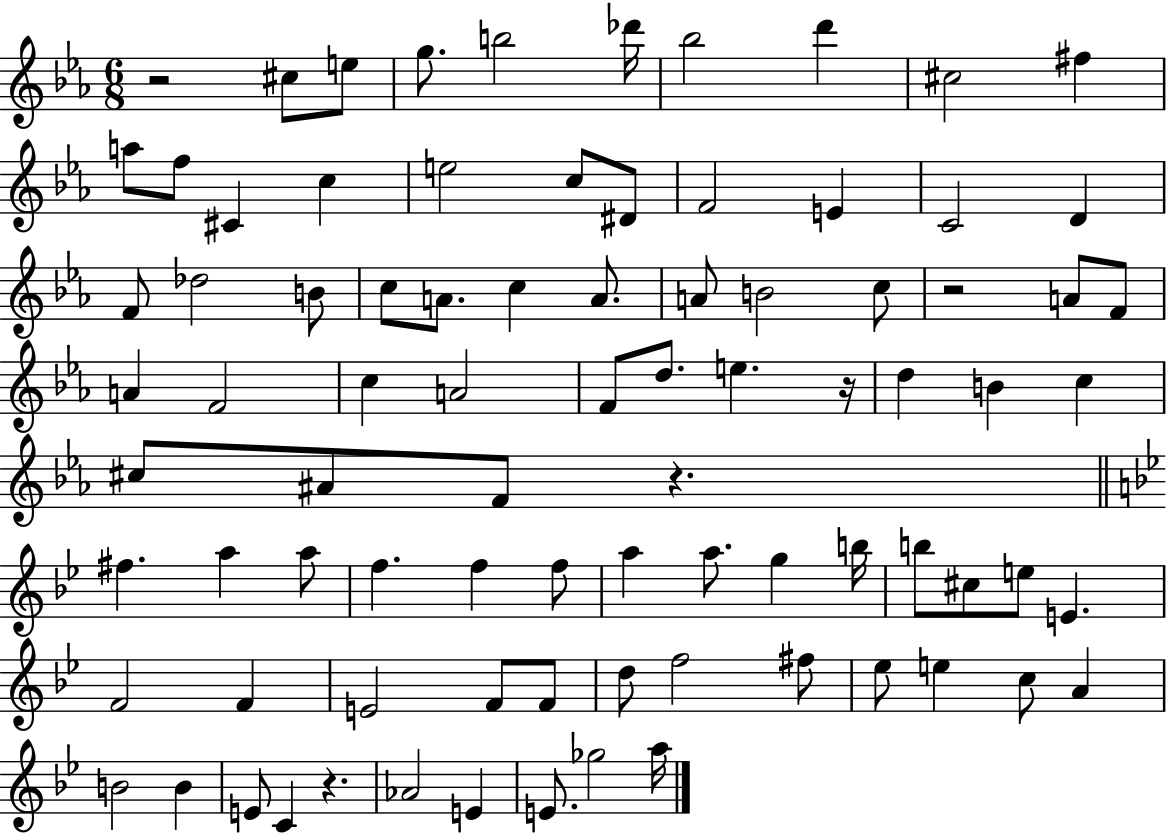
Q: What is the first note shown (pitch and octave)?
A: C#5